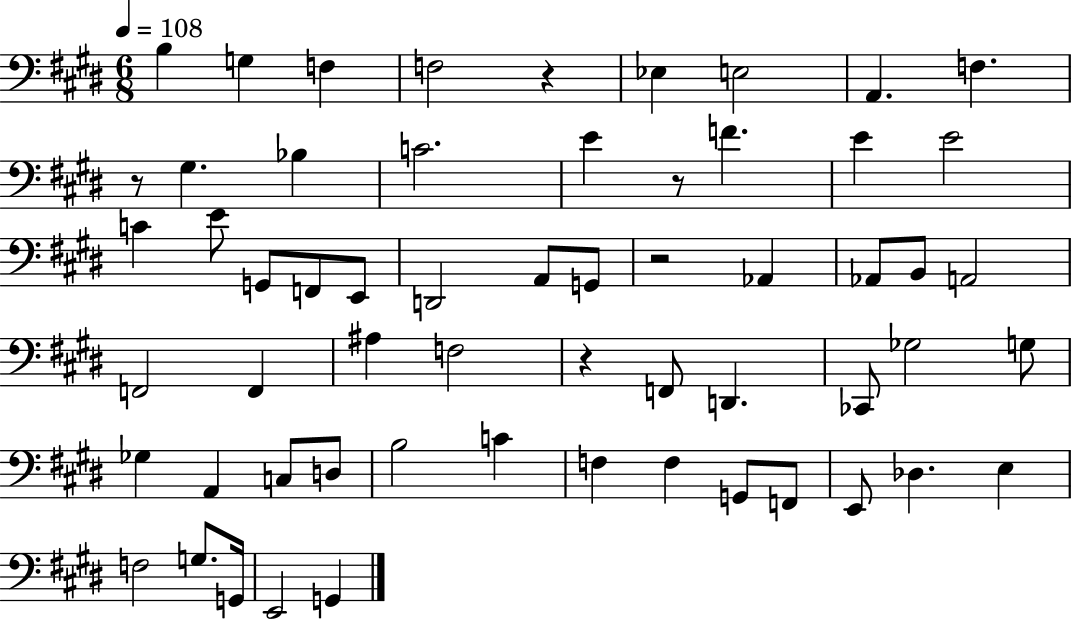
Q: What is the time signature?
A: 6/8